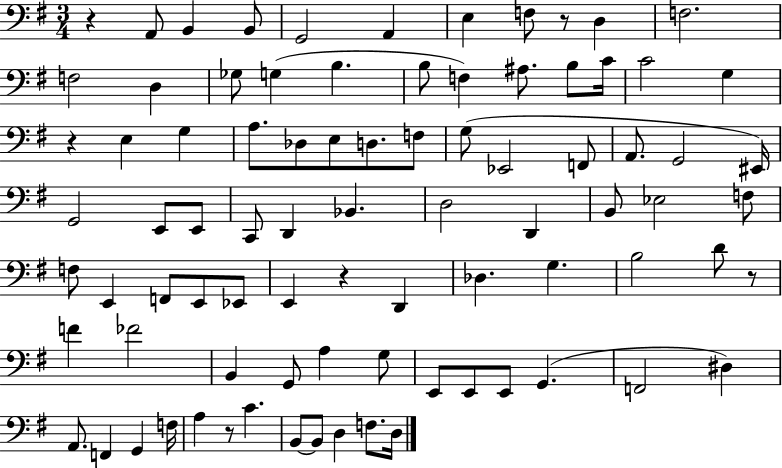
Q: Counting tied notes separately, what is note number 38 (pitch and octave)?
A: C2